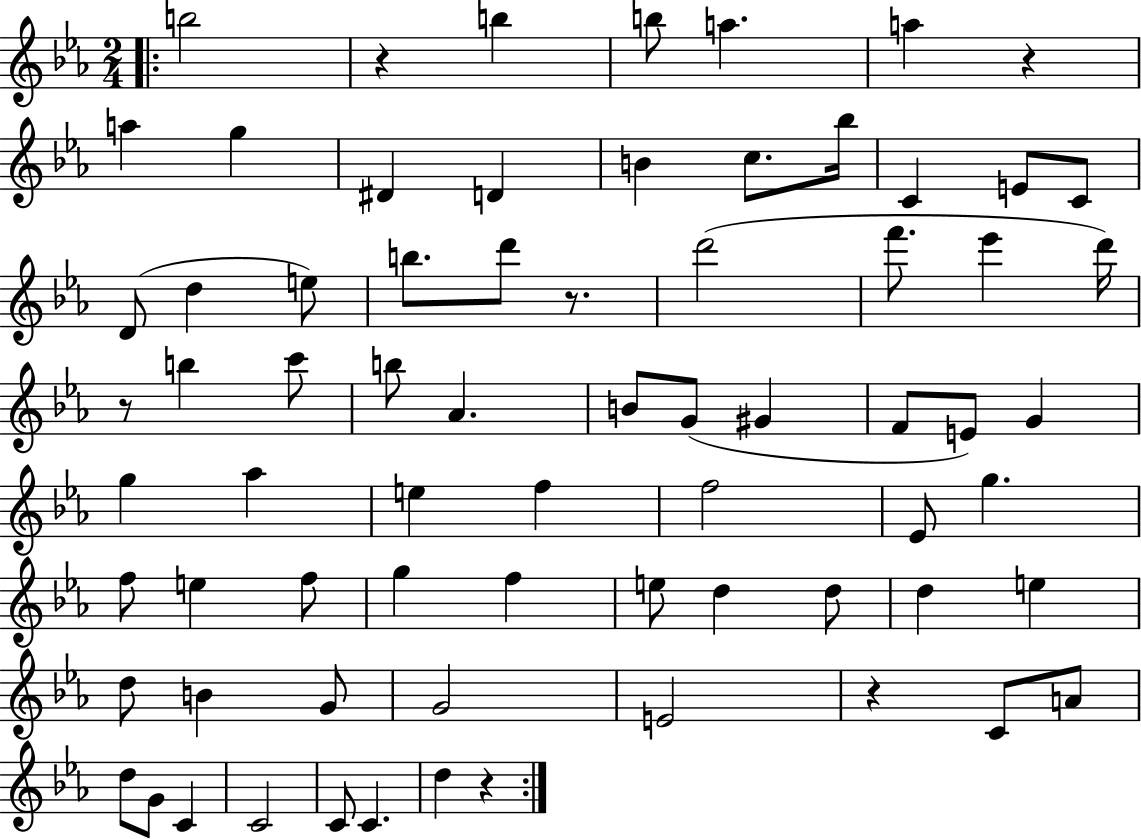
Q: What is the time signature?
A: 2/4